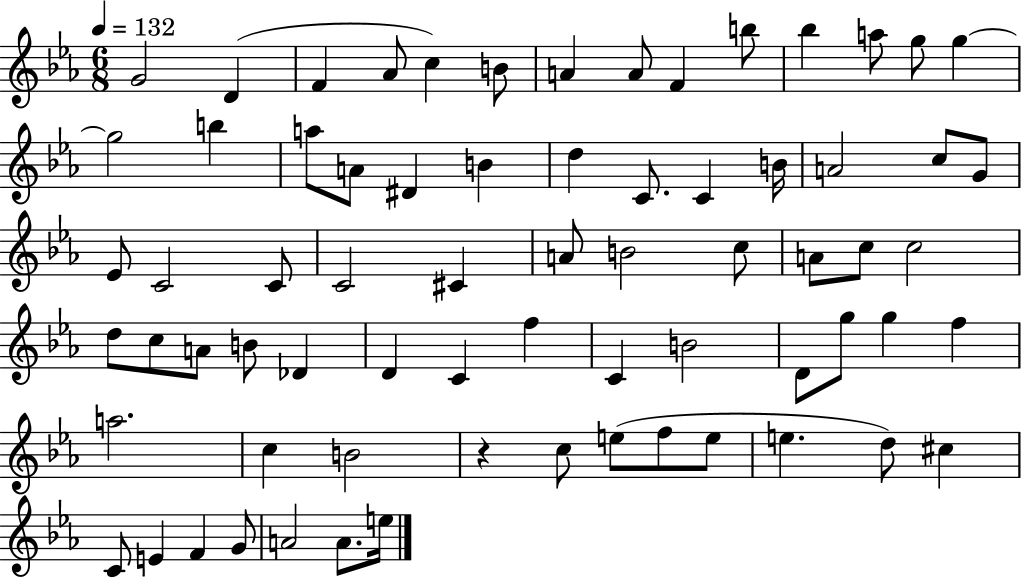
{
  \clef treble
  \numericTimeSignature
  \time 6/8
  \key ees \major
  \tempo 4 = 132
  g'2 d'4( | f'4 aes'8 c''4) b'8 | a'4 a'8 f'4 b''8 | bes''4 a''8 g''8 g''4~ | \break g''2 b''4 | a''8 a'8 dis'4 b'4 | d''4 c'8. c'4 b'16 | a'2 c''8 g'8 | \break ees'8 c'2 c'8 | c'2 cis'4 | a'8 b'2 c''8 | a'8 c''8 c''2 | \break d''8 c''8 a'8 b'8 des'4 | d'4 c'4 f''4 | c'4 b'2 | d'8 g''8 g''4 f''4 | \break a''2. | c''4 b'2 | r4 c''8 e''8( f''8 e''8 | e''4. d''8) cis''4 | \break c'8 e'4 f'4 g'8 | a'2 a'8. e''16 | \bar "|."
}